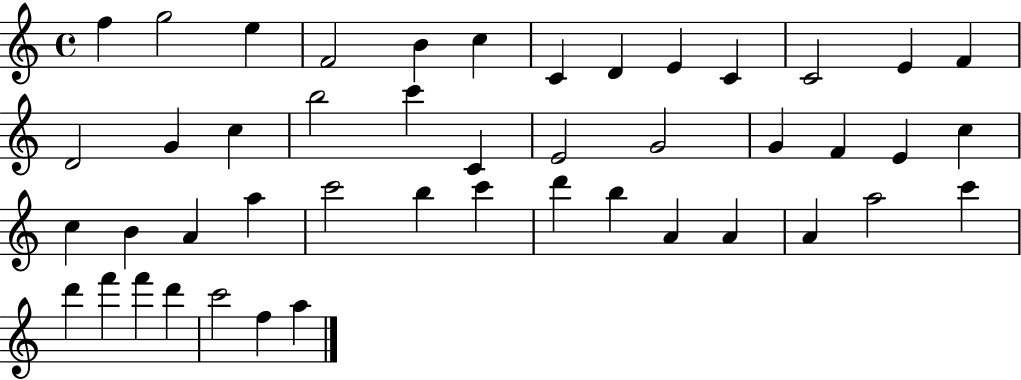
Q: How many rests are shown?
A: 0